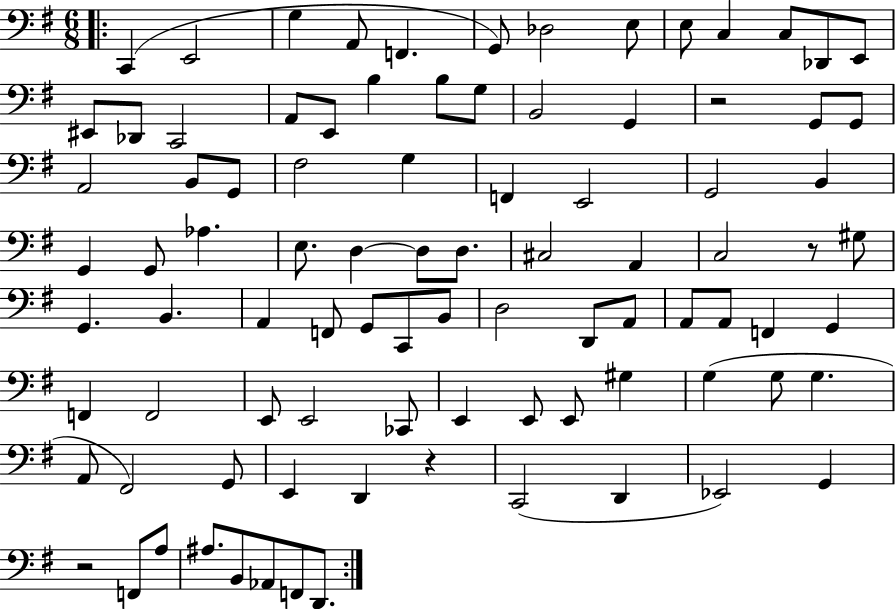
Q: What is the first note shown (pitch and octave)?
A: C2